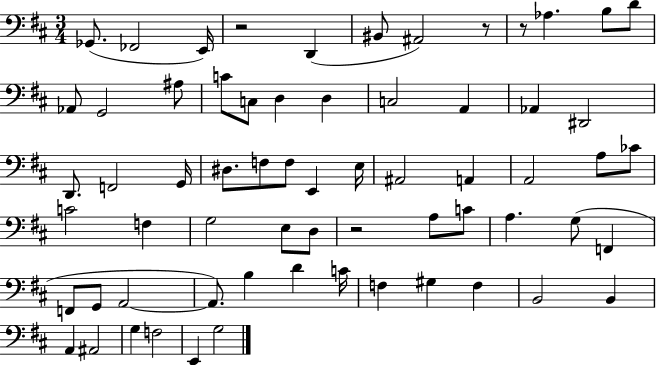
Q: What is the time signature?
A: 3/4